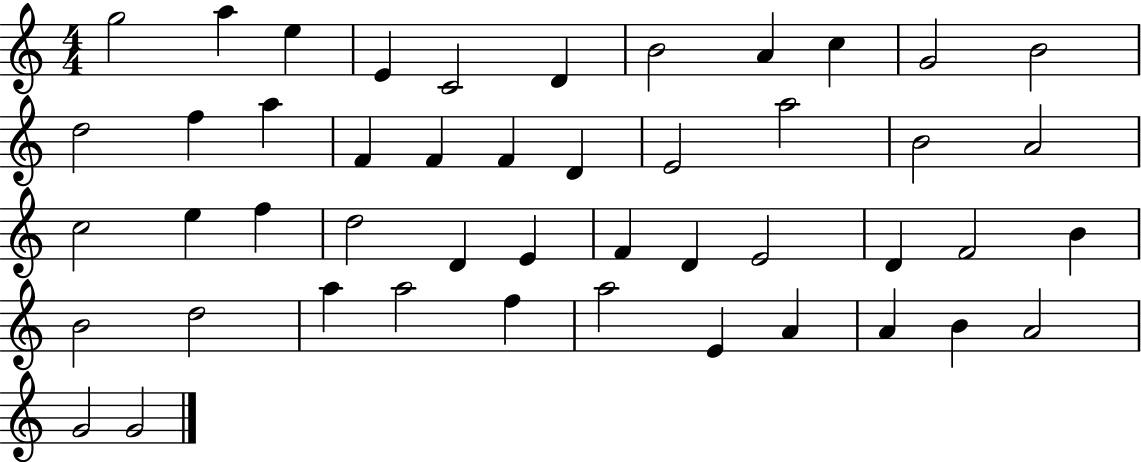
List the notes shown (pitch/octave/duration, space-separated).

G5/h A5/q E5/q E4/q C4/h D4/q B4/h A4/q C5/q G4/h B4/h D5/h F5/q A5/q F4/q F4/q F4/q D4/q E4/h A5/h B4/h A4/h C5/h E5/q F5/q D5/h D4/q E4/q F4/q D4/q E4/h D4/q F4/h B4/q B4/h D5/h A5/q A5/h F5/q A5/h E4/q A4/q A4/q B4/q A4/h G4/h G4/h